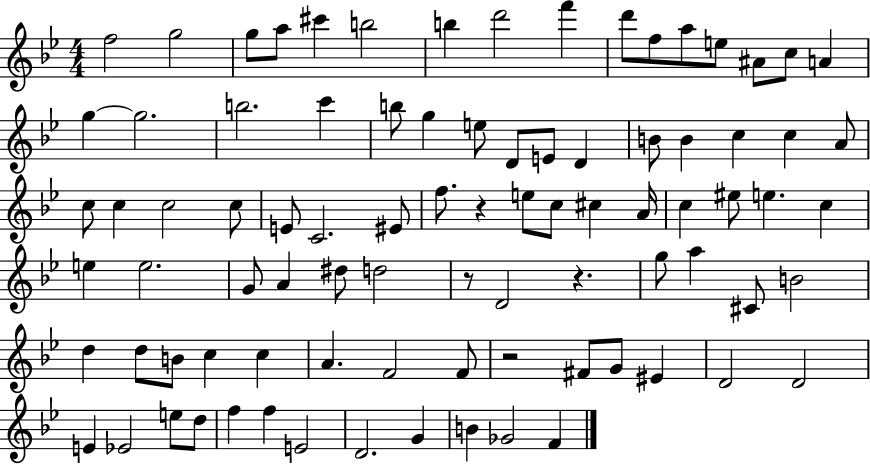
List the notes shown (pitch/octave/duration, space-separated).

F5/h G5/h G5/e A5/e C#6/q B5/h B5/q D6/h F6/q D6/e F5/e A5/e E5/e A#4/e C5/e A4/q G5/q G5/h. B5/h. C6/q B5/e G5/q E5/e D4/e E4/e D4/q B4/e B4/q C5/q C5/q A4/e C5/e C5/q C5/h C5/e E4/e C4/h. E#4/e F5/e. R/q E5/e C5/e C#5/q A4/s C5/q E#5/e E5/q. C5/q E5/q E5/h. G4/e A4/q D#5/e D5/h R/e D4/h R/q. G5/e A5/q C#4/e B4/h D5/q D5/e B4/e C5/q C5/q A4/q. F4/h F4/e R/h F#4/e G4/e E#4/q D4/h D4/h E4/q Eb4/h E5/e D5/e F5/q F5/q E4/h D4/h. G4/q B4/q Gb4/h F4/q